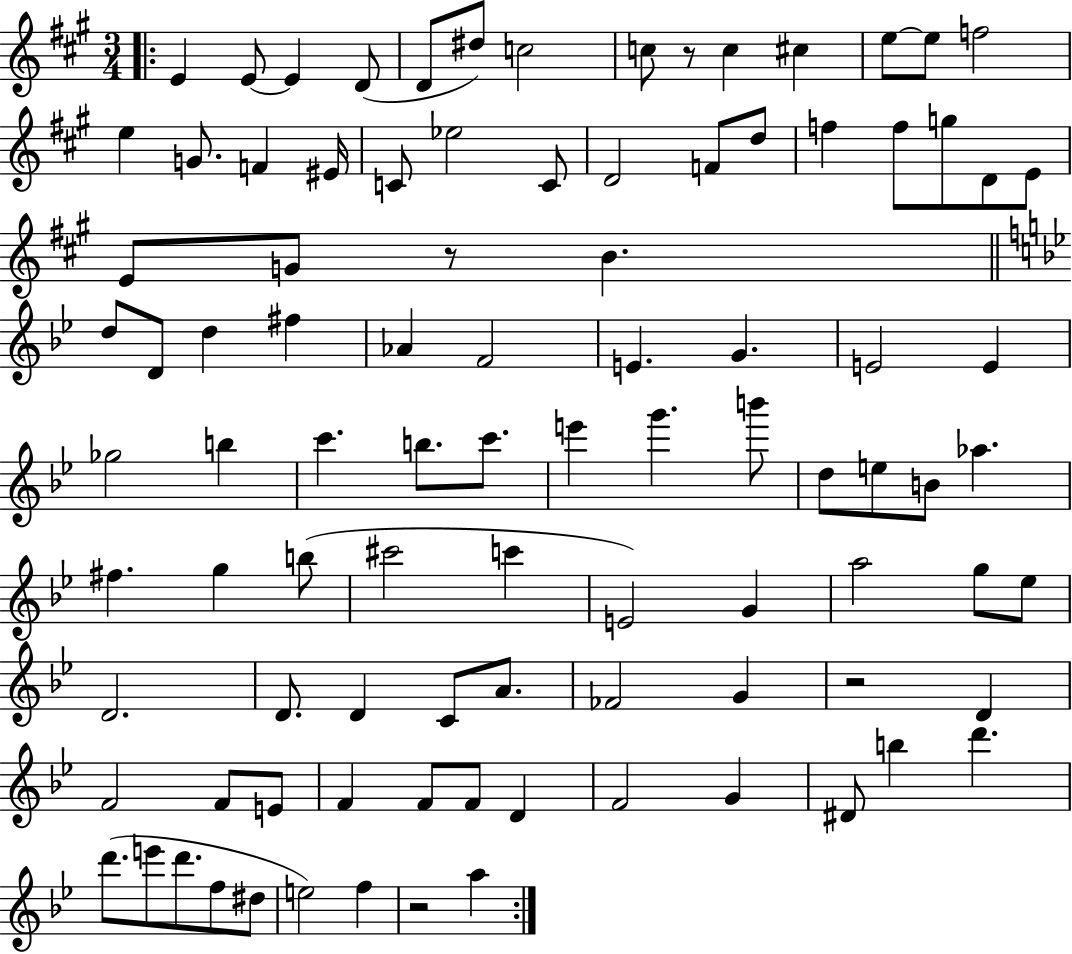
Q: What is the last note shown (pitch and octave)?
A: A5